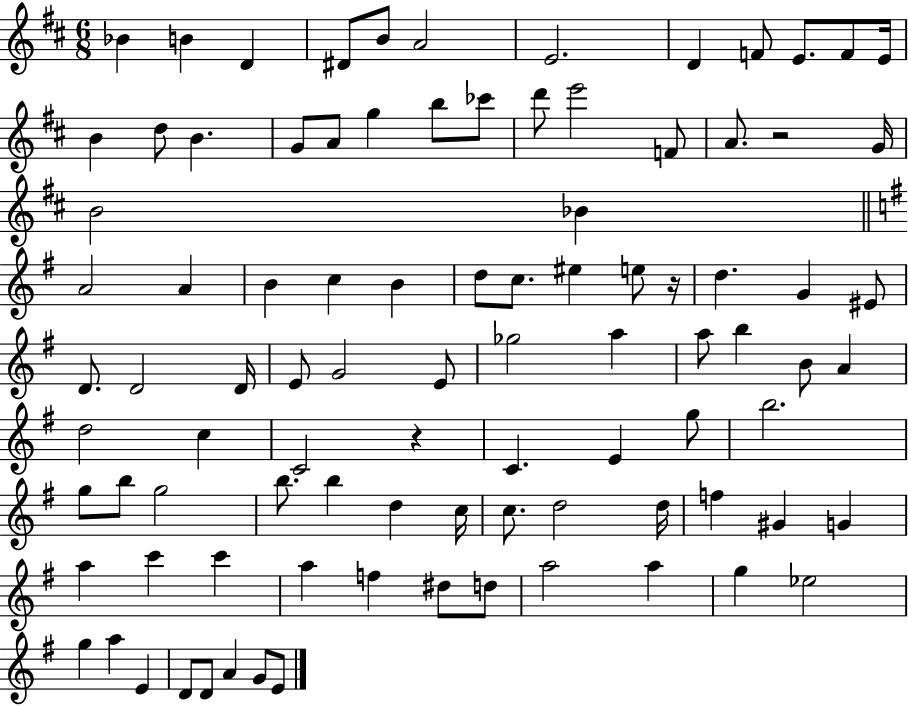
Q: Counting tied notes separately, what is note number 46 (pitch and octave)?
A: Gb5